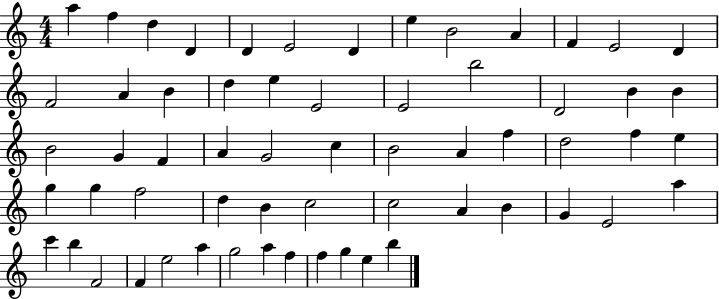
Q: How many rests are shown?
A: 0